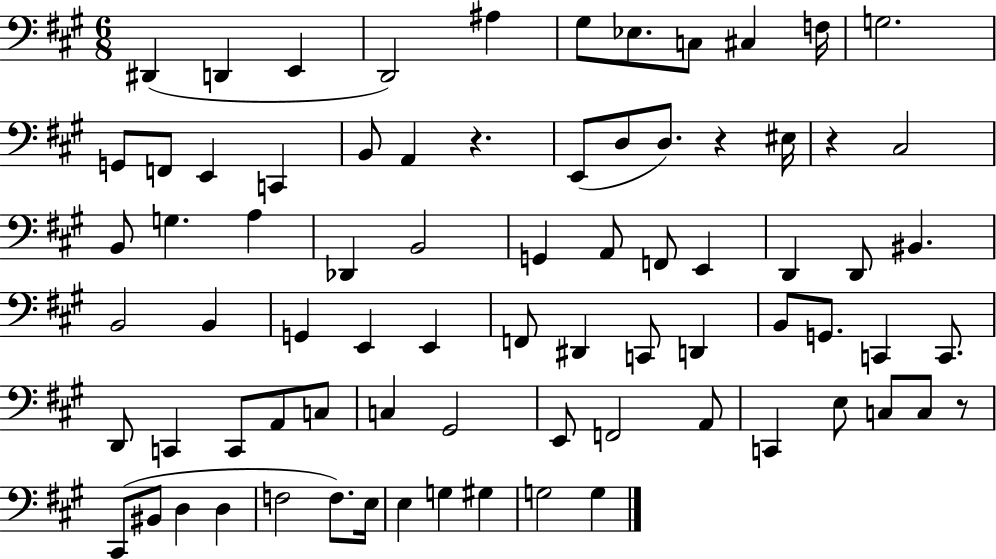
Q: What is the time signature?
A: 6/8